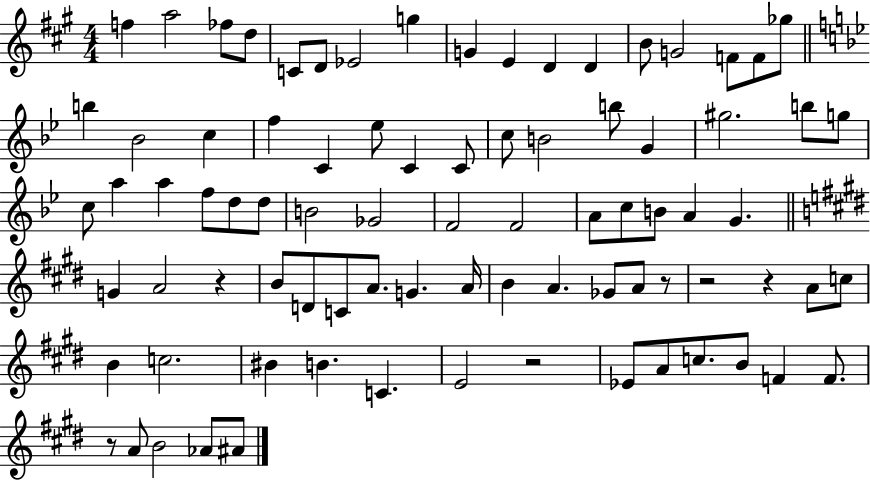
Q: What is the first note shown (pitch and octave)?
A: F5